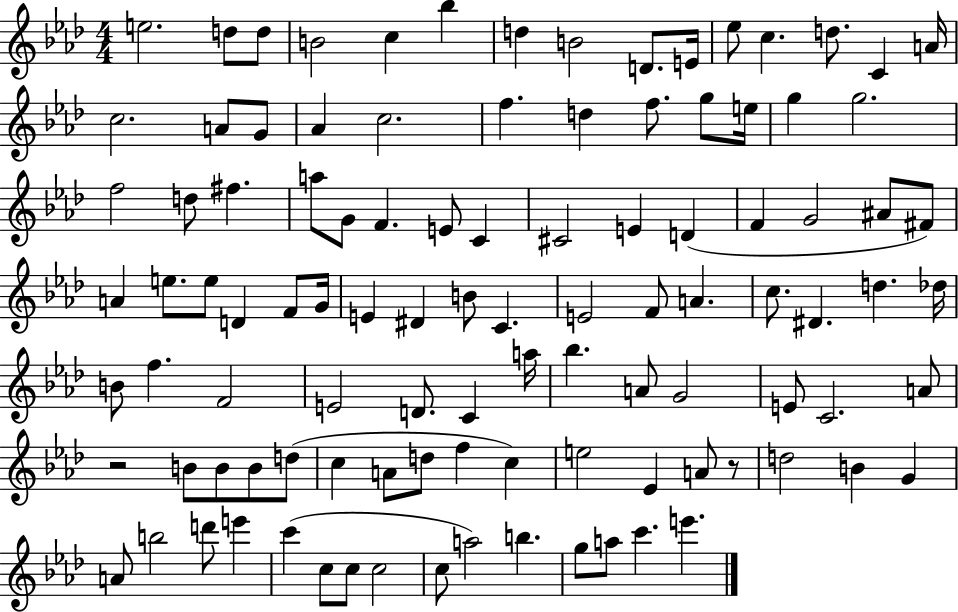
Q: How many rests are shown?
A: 2